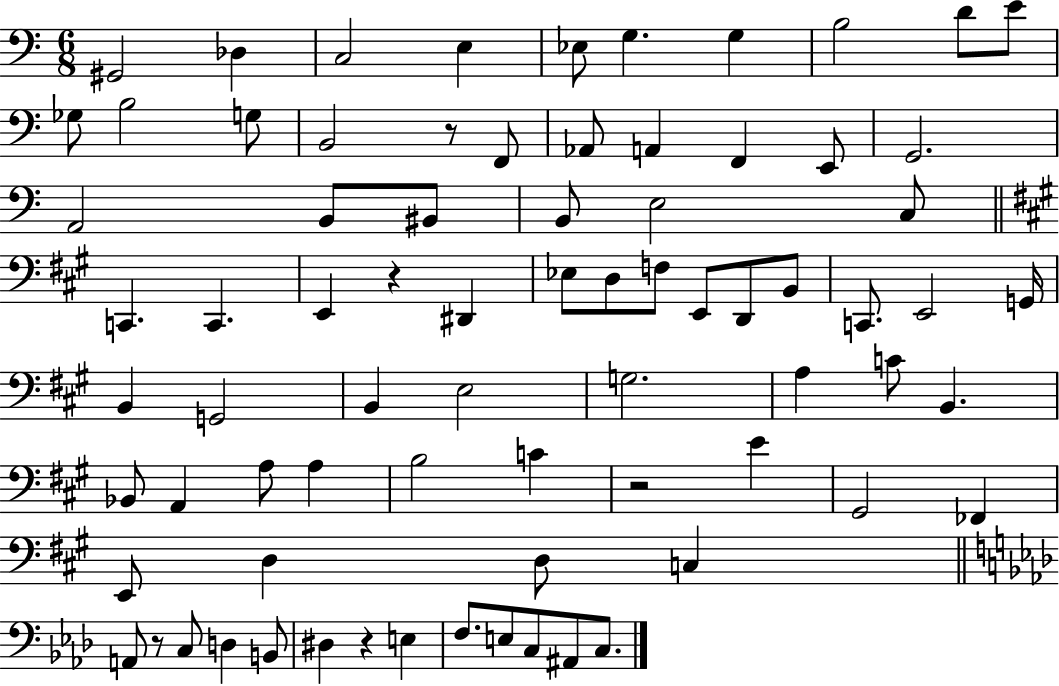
{
  \clef bass
  \numericTimeSignature
  \time 6/8
  \key c \major
  gis,2 des4 | c2 e4 | ees8 g4. g4 | b2 d'8 e'8 | \break ges8 b2 g8 | b,2 r8 f,8 | aes,8 a,4 f,4 e,8 | g,2. | \break a,2 b,8 bis,8 | b,8 e2 c8 | \bar "||" \break \key a \major c,4. c,4. | e,4 r4 dis,4 | ees8 d8 f8 e,8 d,8 b,8 | c,8. e,2 g,16 | \break b,4 g,2 | b,4 e2 | g2. | a4 c'8 b,4. | \break bes,8 a,4 a8 a4 | b2 c'4 | r2 e'4 | gis,2 fes,4 | \break e,8 d4 d8 c4 | \bar "||" \break \key aes \major a,8 r8 c8 d4 b,8 | dis4 r4 e4 | f8. e8 c8 ais,8 c8. | \bar "|."
}